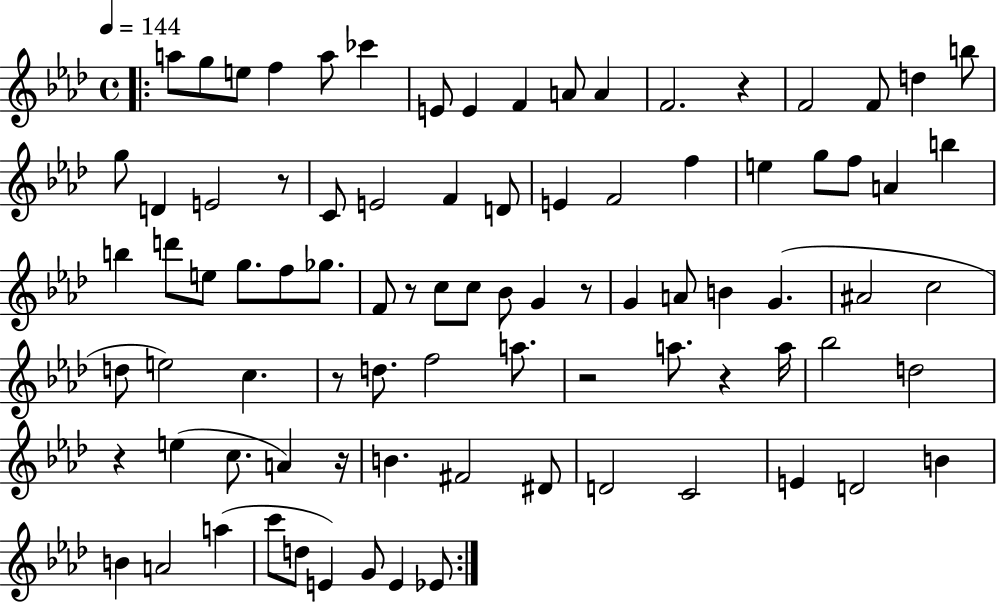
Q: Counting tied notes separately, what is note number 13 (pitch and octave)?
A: F4